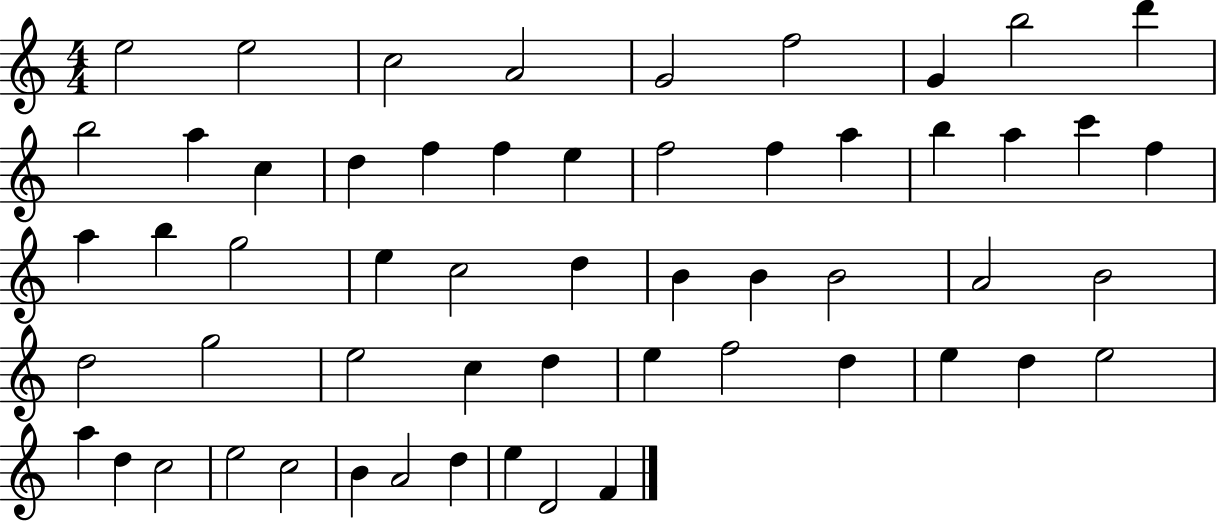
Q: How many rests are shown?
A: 0